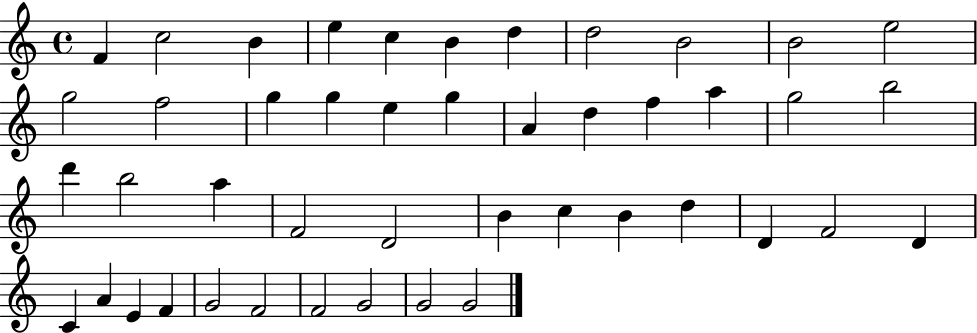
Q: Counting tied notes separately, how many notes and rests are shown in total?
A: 45